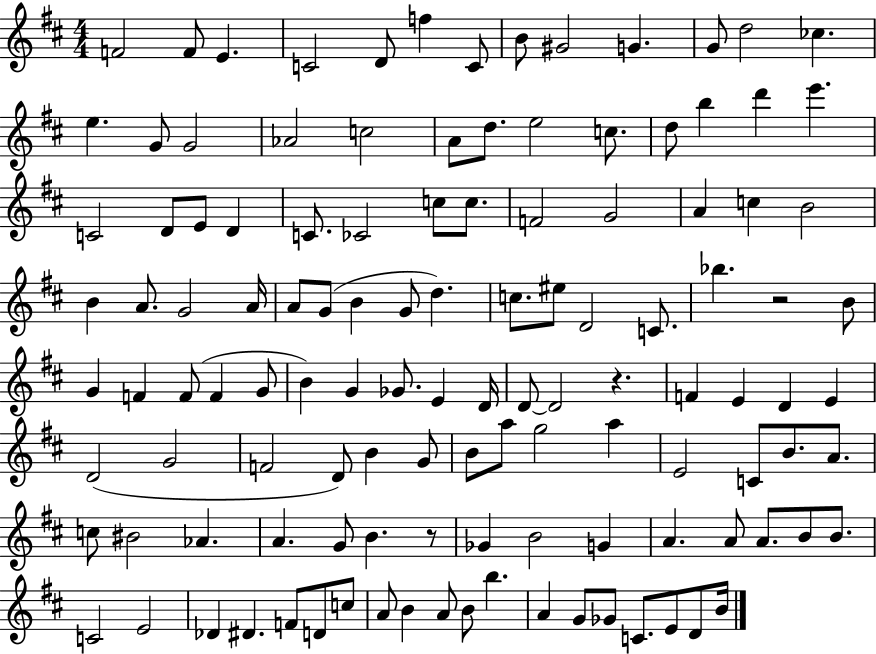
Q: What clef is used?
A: treble